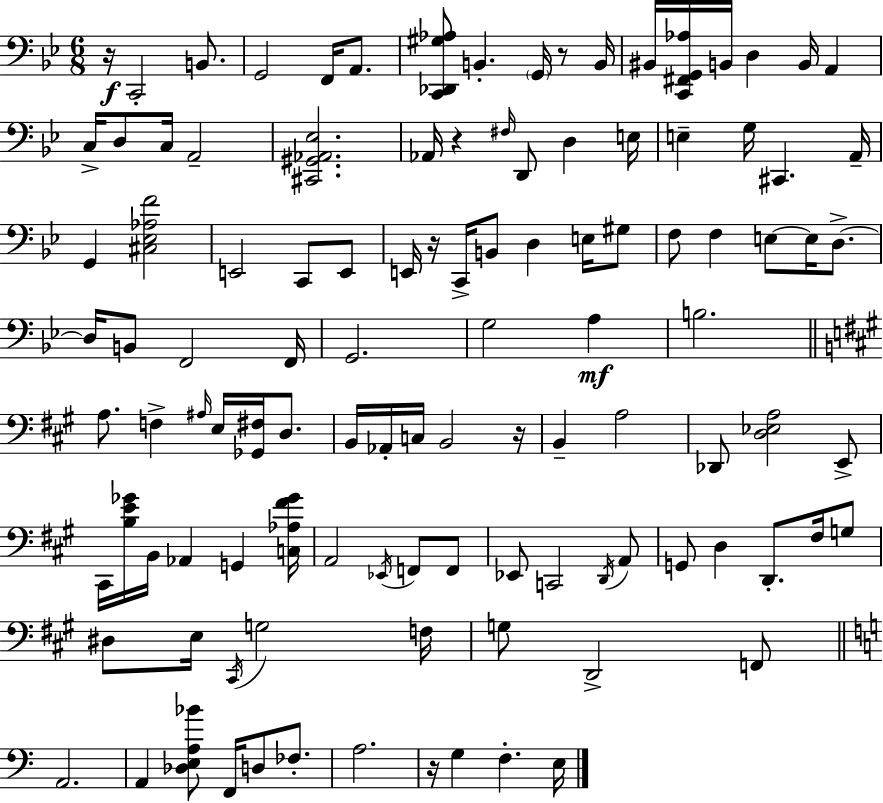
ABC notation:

X:1
T:
M:6/8
L:1/8
K:Bb clef=bass
!f!z/2 .C,,4 =B,,3/2 | G,,4 F,,/2 A,,3/2 | [C,,_D,,^G,_A,] .=B,,3 =G,,/2 z =B,,/2 | ^B,,/2 [C,,^F,,G,,_A,]/2 =B,,/2 D,2 =B,,/2 =A,,2 |
!accent!C,/2 D, C,/2 !tenuto!A,,4 | [^C,,^G,,_A,,E,]6 | _A,,/2 z2 {^F,/2} D,, D,2 =E,/2 | !tenuto!=E,2 G,/2 ^C,,3 !tenuto!A,,/2 |
G,,2 [^C,E,_A,F]4 | =E,,4 C,, =E,, | =E,,/2 z/2 !accent!C,,/2 =B,, D,2 =E,/2 ^G, | F, F,2 =E,- =E,/2 !accent!D,3/2- |
D,/2 =B,, F,,4 F,,/2 | G,,6 | G,4 !mf!A,2 | =B,6 ||
K:A clef=bass
A,3/2 !accent!=F,2 {^A,/2} E,/2 [_G,,^F,]/2 D,3/2 | B,,/2 ._A,,/2 =C,/2 B,,4 z/2 | !tenuto!B,,2 A,4 | _D,, [=D,_E,A,]4 !accent!=E,, |
C,,/2 [B,E_G]/2 B,,/2 _A,,2 =G,,2 [=C,_A,F_G]/2 | A,,4 {/_E,,/2} =F,, =F,, | _E,, =C,,4 {/D,,/2} A,, | =G,, D,2 .D,,3/2 F,/2 =G, |
^D, E,/2 {/C,,/2} =G,4 =F,/2 | =G, !accent!D,,4 =F,, ||
K:C clef=bass
A,,6 | A,,2 [_D,E,A,_B] F,,/2 =D, ._F,3/2 | A,6 | z/2 G,2 .F,3 E,/2 |]